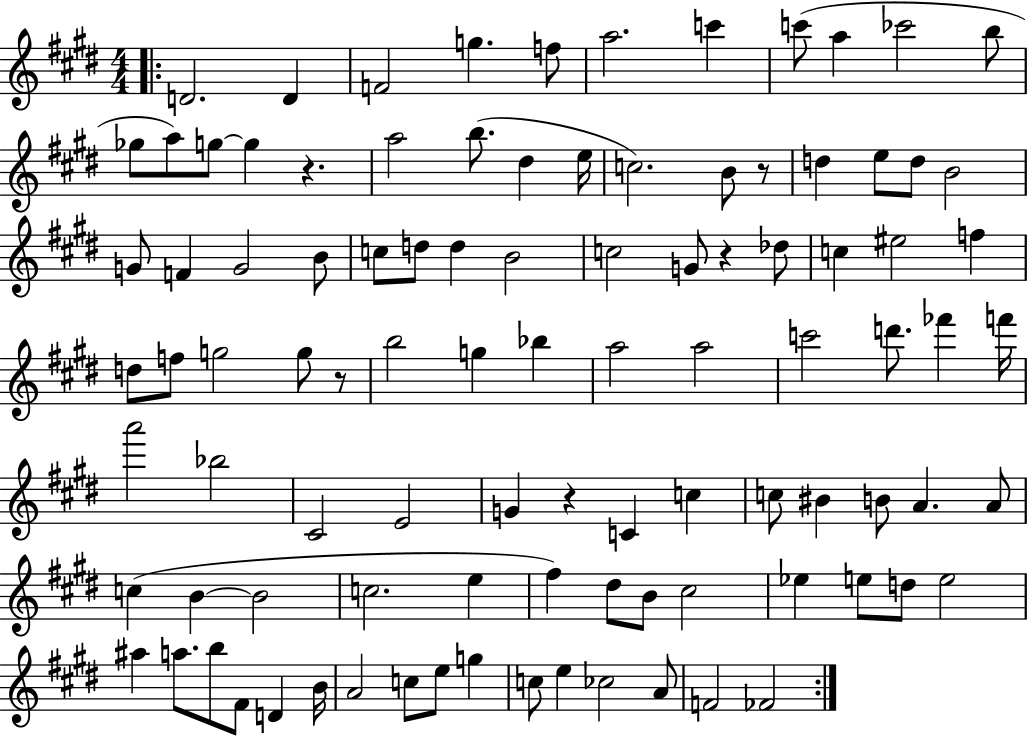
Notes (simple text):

D4/h. D4/q F4/h G5/q. F5/e A5/h. C6/q C6/e A5/q Cb6/h B5/e Gb5/e A5/e G5/e G5/q R/q. A5/h B5/e. D#5/q E5/s C5/h. B4/e R/e D5/q E5/e D5/e B4/h G4/e F4/q G4/h B4/e C5/e D5/e D5/q B4/h C5/h G4/e R/q Db5/e C5/q E#5/h F5/q D5/e F5/e G5/h G5/e R/e B5/h G5/q Bb5/q A5/h A5/h C6/h D6/e. Fb6/q F6/s A6/h Bb5/h C#4/h E4/h G4/q R/q C4/q C5/q C5/e B#4/q B4/e A4/q. A4/e C5/q B4/q B4/h C5/h. E5/q F#5/q D#5/e B4/e C#5/h Eb5/q E5/e D5/e E5/h A#5/q A5/e. B5/e F#4/e D4/q B4/s A4/h C5/e E5/e G5/q C5/e E5/q Cb5/h A4/e F4/h Fb4/h